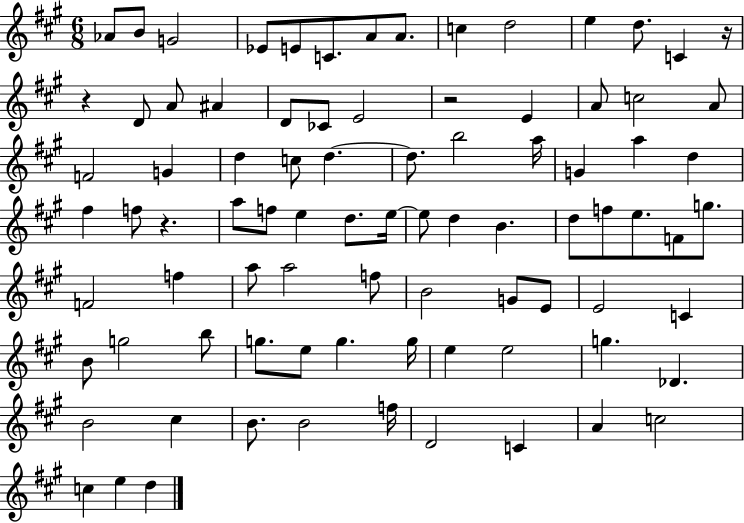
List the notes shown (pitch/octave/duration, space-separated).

Ab4/e B4/e G4/h Eb4/e E4/e C4/e. A4/e A4/e. C5/q D5/h E5/q D5/e. C4/q R/s R/q D4/e A4/e A#4/q D4/e Cb4/e E4/h R/h E4/q A4/e C5/h A4/e F4/h G4/q D5/q C5/e D5/q. D5/e. B5/h A5/s G4/q A5/q D5/q F#5/q F5/e R/q. A5/e F5/e E5/q D5/e. E5/s E5/e D5/q B4/q. D5/e F5/e E5/e. F4/e G5/e. F4/h F5/q A5/e A5/h F5/e B4/h G4/e E4/e E4/h C4/q B4/e G5/h B5/e G5/e. E5/e G5/q. G5/s E5/q E5/h G5/q. Db4/q. B4/h C#5/q B4/e. B4/h F5/s D4/h C4/q A4/q C5/h C5/q E5/q D5/q